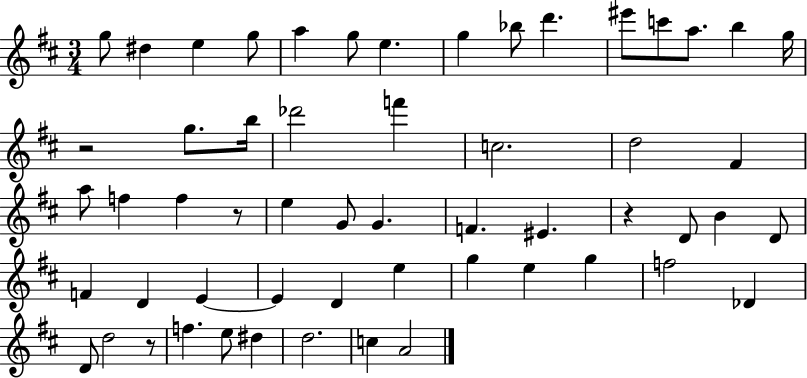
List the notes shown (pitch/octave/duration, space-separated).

G5/e D#5/q E5/q G5/e A5/q G5/e E5/q. G5/q Bb5/e D6/q. E#6/e C6/e A5/e. B5/q G5/s R/h G5/e. B5/s Db6/h F6/q C5/h. D5/h F#4/q A5/e F5/q F5/q R/e E5/q G4/e G4/q. F4/q. E#4/q. R/q D4/e B4/q D4/e F4/q D4/q E4/q E4/q D4/q E5/q G5/q E5/q G5/q F5/h Db4/q D4/e D5/h R/e F5/q. E5/e D#5/q D5/h. C5/q A4/h